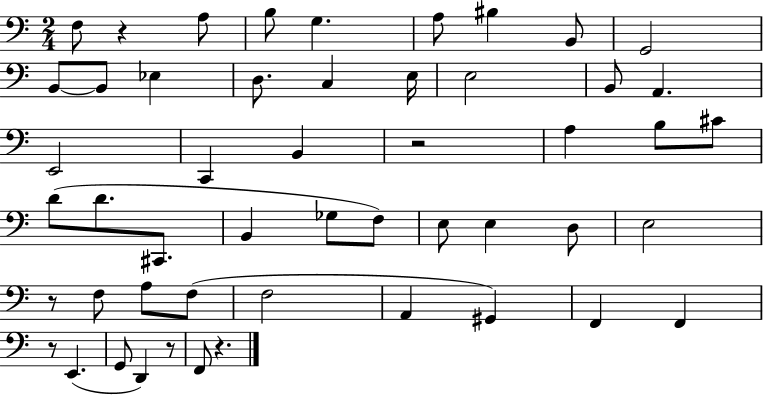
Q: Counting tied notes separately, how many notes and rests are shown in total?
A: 51